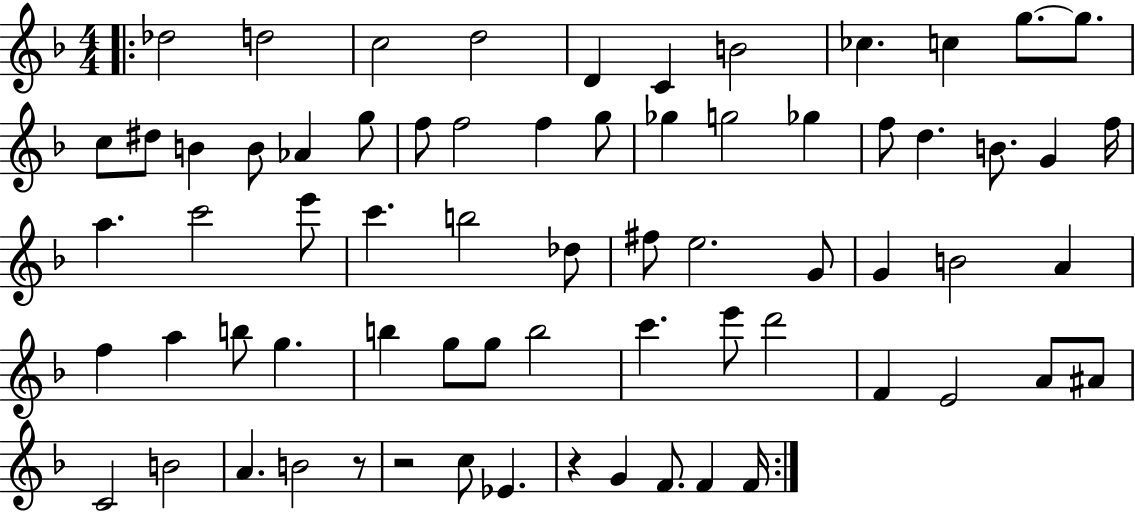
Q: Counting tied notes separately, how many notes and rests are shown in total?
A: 69